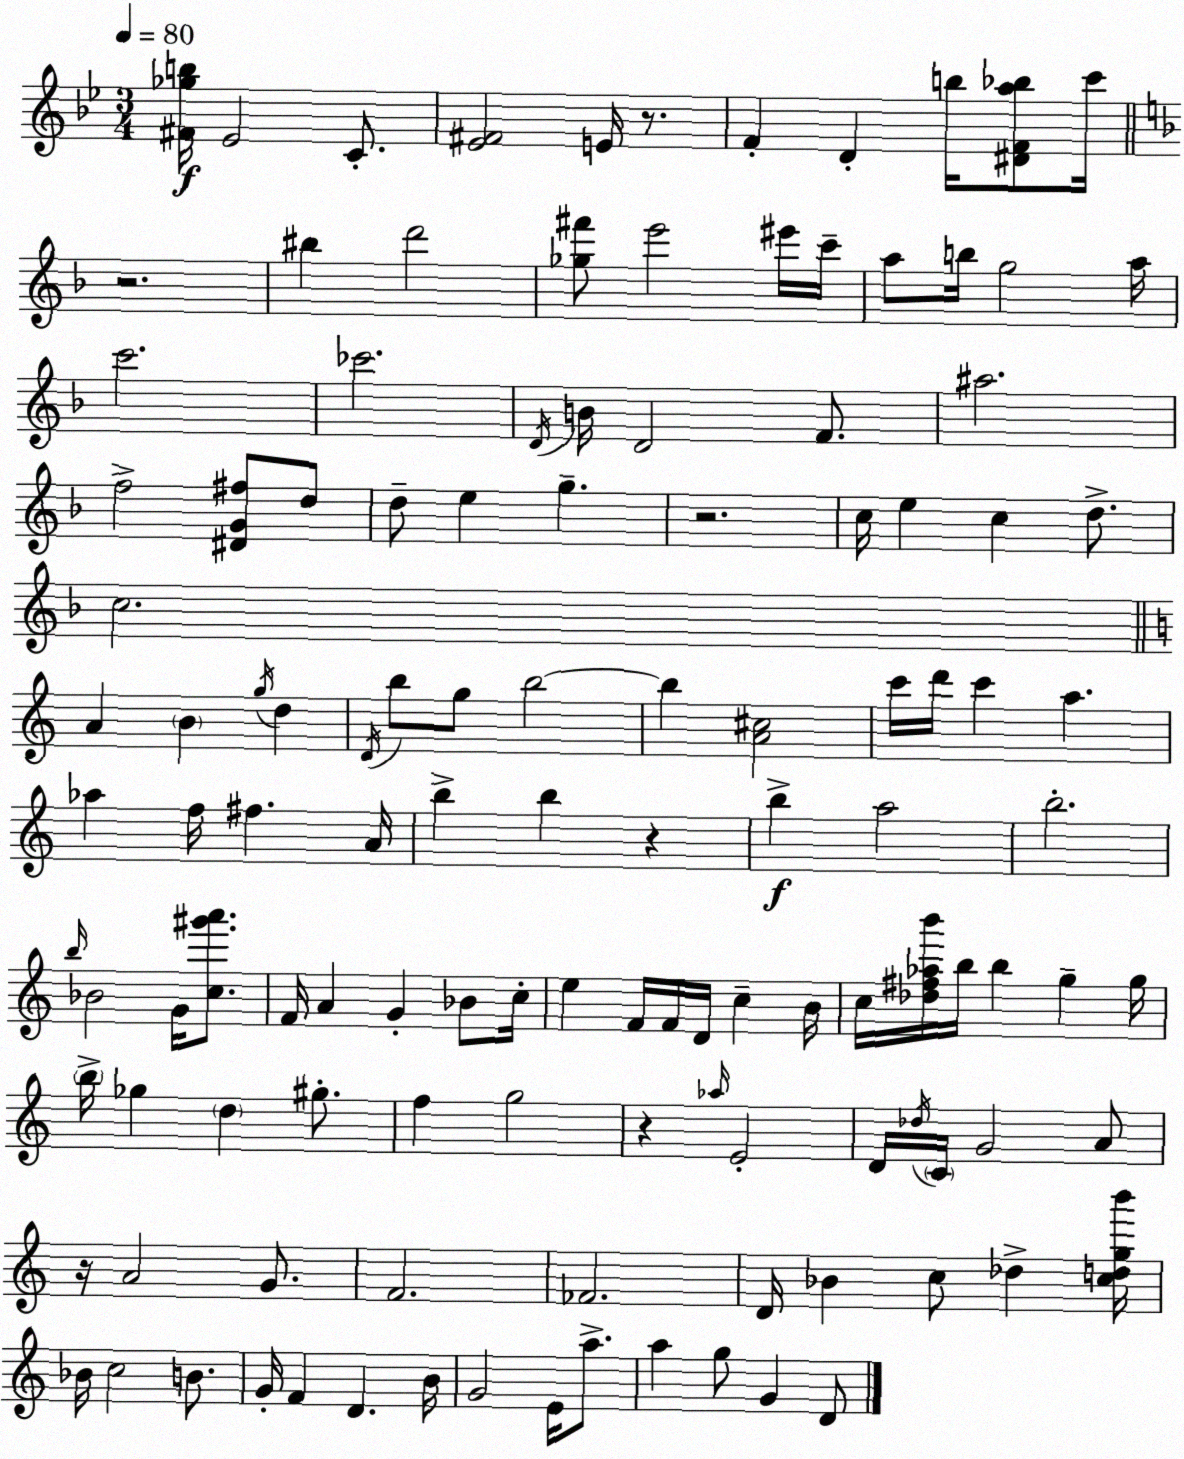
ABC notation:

X:1
T:
M:3/4
L:1/8
Q:1/4=80
K:Bb
!f![^F_g=b]/2 E4 .C3/2 | [E^F]4 =E/2 z3/2 | .F2 .D2 =b/2 [^DFa_b] c'/2 ||
K:F
z6 | ^b2 d'4 | [_g^f'] e'4 ^e'/2 !tenuto!c'/2 | a =b/2 g4 a/2 |
c'6 | _c'6 | {/D/2} =B/2 D4 F3/2 | ^a6 |
!accent!f4 [^DG^f] =d | !tenuto!d e2 !tenuto!g3 | z6 | c/2 e2 c2 !accent!d3/2 |
c6 ||
K:Am
A2 B2 {/g/2} d2 | {/D/2} b g b4- | b2 [A^c]4 | c'/2 d'/2 c'2 a3 |
_a2 f/2 ^f3 =A/2 | !accent!b2 b2 z2 | !f!!accent!b2 a4 | .b6 |
{b/2} _B4 G/2 [c^g'a']3/2 | F/2 A2 .G2 _B .c/2 | e2 F/2 F/2 D/2 !tenuto!c2 B/2 | c/2 [_d^f_ab']/2 b/2 b2 !tenuto!g2 g/2 |
!accent!b/2 _g2 d2 .^g3/2 | f2 g4 | z2 {_a/2} .E4 | D/2 {/_d/2} C/2 G4 A |
z/2 A4 G3/2 | F6 | _F6 | D/2 _B2 c !accent!_d2 [c=dg=b']/2 |
_B/2 c4 =B3/2 | .G/2 F2 D3 B/2 | G4 E/2 !accent!a3/2 | a2 g G2 D |]